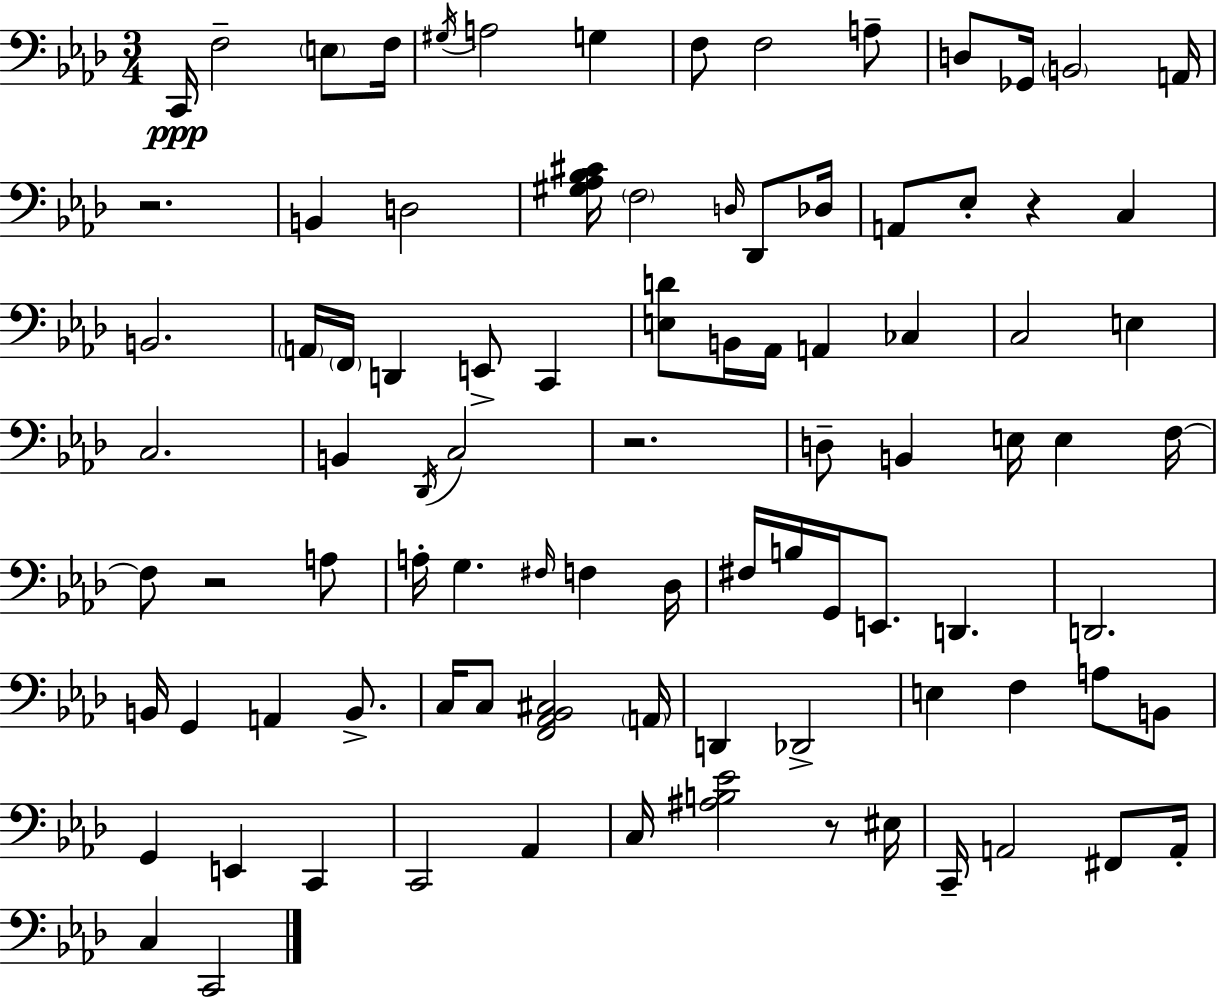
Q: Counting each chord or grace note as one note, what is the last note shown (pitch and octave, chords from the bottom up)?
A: C2